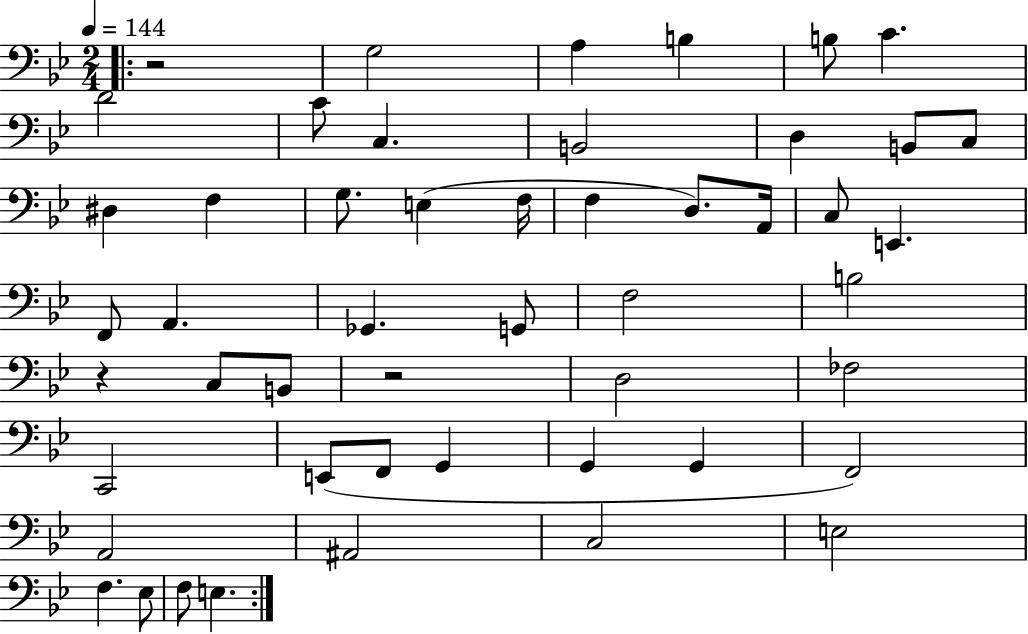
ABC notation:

X:1
T:
M:2/4
L:1/8
Q:1/4=144
K:Bb clef=bass
|: z4 | G,4 | A,2 =B,2 | =B, C3 |
D4 | C C,3 | =B,,4 | D,2 =B,, C, |
^D,2 F,2 | G,3/2 (=E,2 F,/2 | F,2 D,3/2) A,,/2 | C, =E,,3 |
F,, A,,3 | _G,,3 =G,, | F,4 | =B,4 |
z2 C, =B,, | z4 | D,4 | _F,4 |
C,,4 | (=E,, F,, G,,2 | G,,2 G,,2 | F,,4) |
A,,4 | ^A,,4 | C,4 | =E,4 |
F,3 E, | F, =E,3 :|